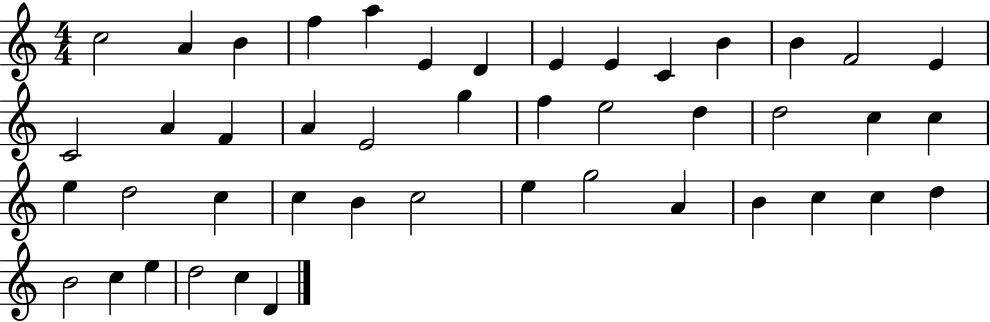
X:1
T:
M:4/4
L:1/8
K:C
c4 A2 B2 | f2 a2 E2 D2 | E2 E2 C2 B2 | B2 F4 E2 |
C4 A2 F2 | A2 E4 g2 | f2 e4 d2 | d4 c2 c2 |
e2 d4 c2 | c2 B2 c4 | e2 g4 A2 | B2 c2 c2 d2 |
B4 c2 e2 | d4 c2 D2 |]